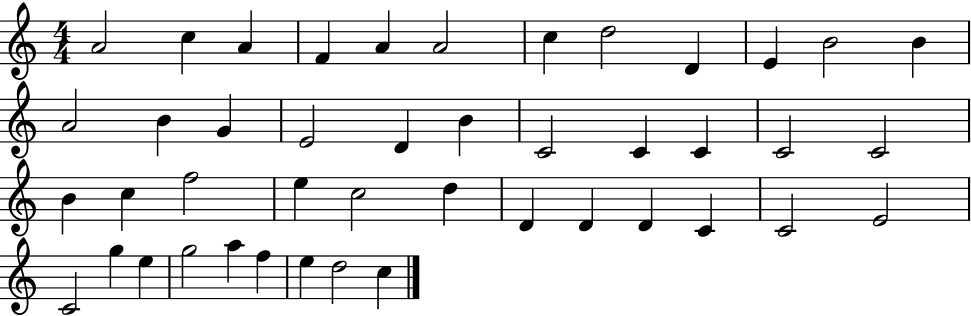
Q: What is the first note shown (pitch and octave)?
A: A4